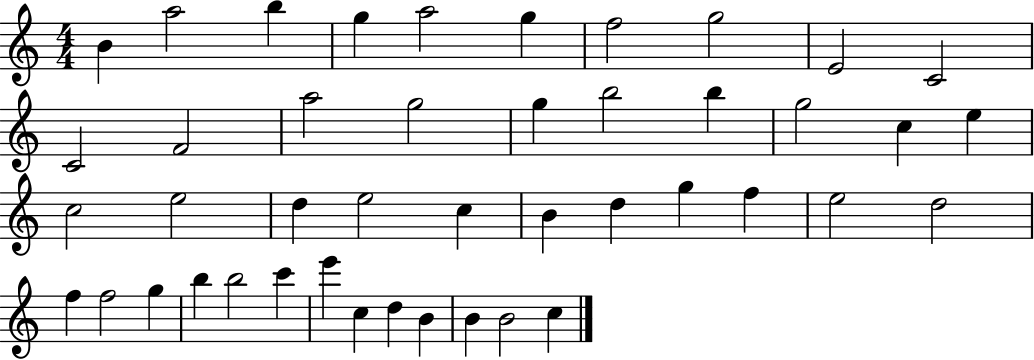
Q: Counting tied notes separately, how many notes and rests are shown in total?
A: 44